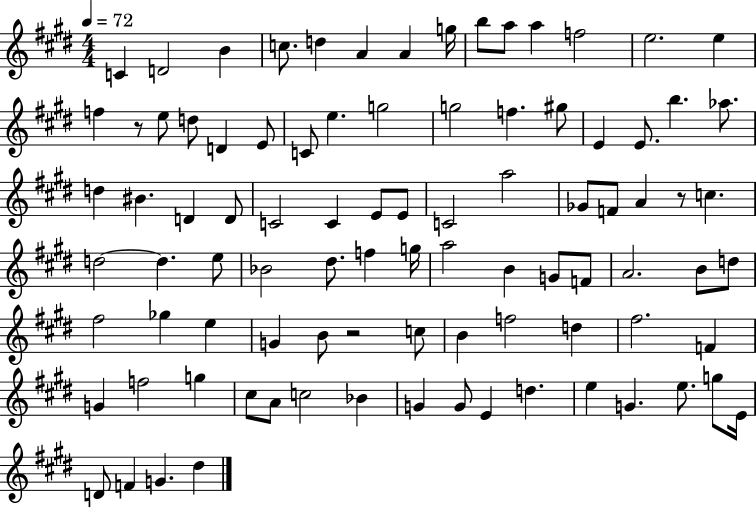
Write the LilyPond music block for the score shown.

{
  \clef treble
  \numericTimeSignature
  \time 4/4
  \key e \major
  \tempo 4 = 72
  c'4 d'2 b'4 | c''8. d''4 a'4 a'4 g''16 | b''8 a''8 a''4 f''2 | e''2. e''4 | \break f''4 r8 e''8 d''8 d'4 e'8 | c'8 e''4. g''2 | g''2 f''4. gis''8 | e'4 e'8. b''4. aes''8. | \break d''4 bis'4. d'4 d'8 | c'2 c'4 e'8 e'8 | c'2 a''2 | ges'8 f'8 a'4 r8 c''4. | \break d''2~ d''4. e''8 | bes'2 dis''8. f''4 g''16 | a''2 b'4 g'8 f'8 | a'2. b'8 d''8 | \break fis''2 ges''4 e''4 | g'4 b'8 r2 c''8 | b'4 f''2 d''4 | fis''2. f'4 | \break g'4 f''2 g''4 | cis''8 a'8 c''2 bes'4 | g'4 g'8 e'4 d''4. | e''4 g'4. e''8. g''8 e'16 | \break d'8 f'4 g'4. dis''4 | \bar "|."
}